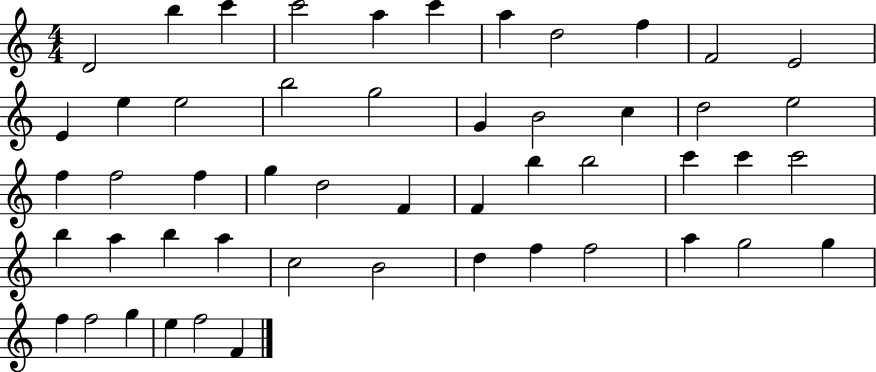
{
  \clef treble
  \numericTimeSignature
  \time 4/4
  \key c \major
  d'2 b''4 c'''4 | c'''2 a''4 c'''4 | a''4 d''2 f''4 | f'2 e'2 | \break e'4 e''4 e''2 | b''2 g''2 | g'4 b'2 c''4 | d''2 e''2 | \break f''4 f''2 f''4 | g''4 d''2 f'4 | f'4 b''4 b''2 | c'''4 c'''4 c'''2 | \break b''4 a''4 b''4 a''4 | c''2 b'2 | d''4 f''4 f''2 | a''4 g''2 g''4 | \break f''4 f''2 g''4 | e''4 f''2 f'4 | \bar "|."
}